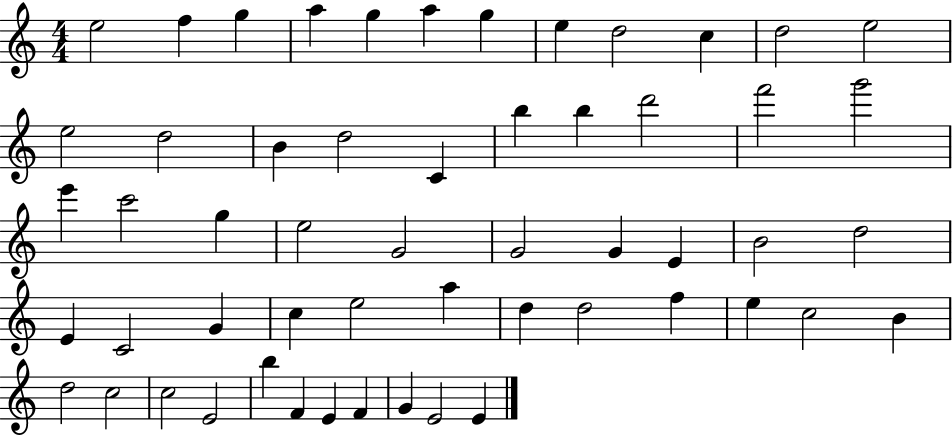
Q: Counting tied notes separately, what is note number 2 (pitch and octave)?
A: F5